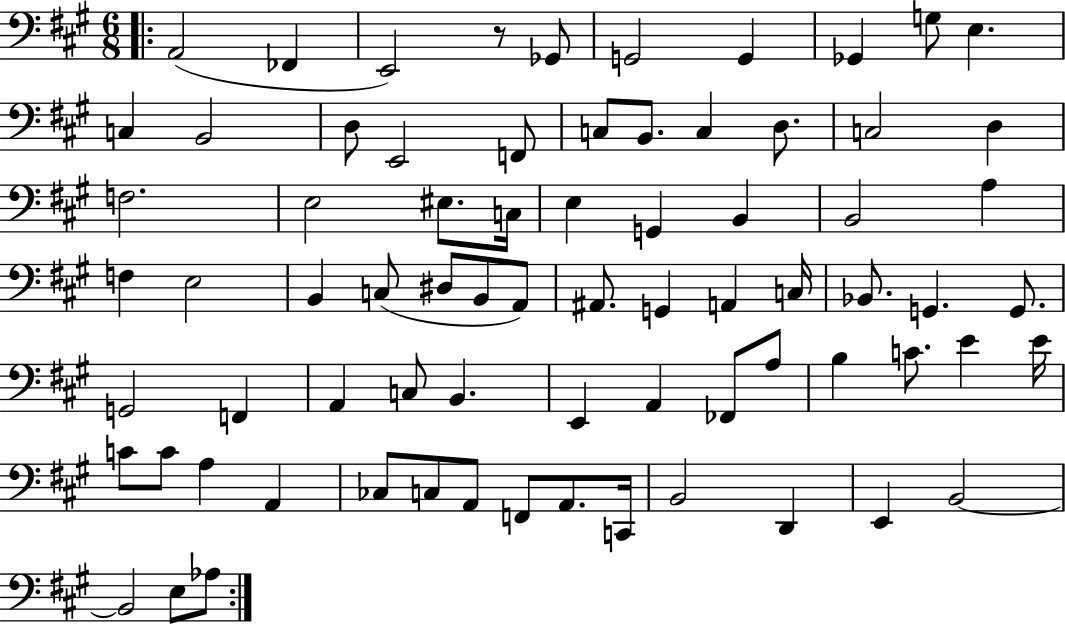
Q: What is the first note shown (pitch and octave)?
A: A2